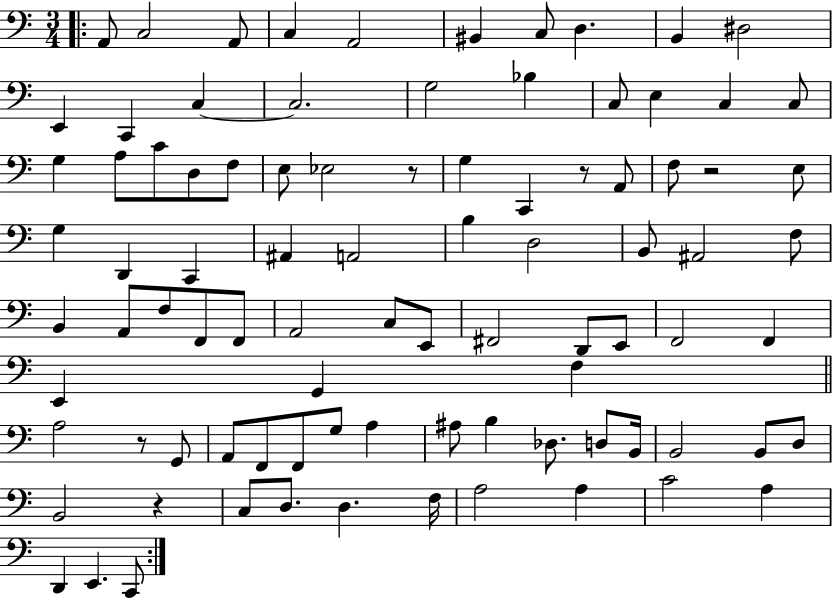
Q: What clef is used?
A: bass